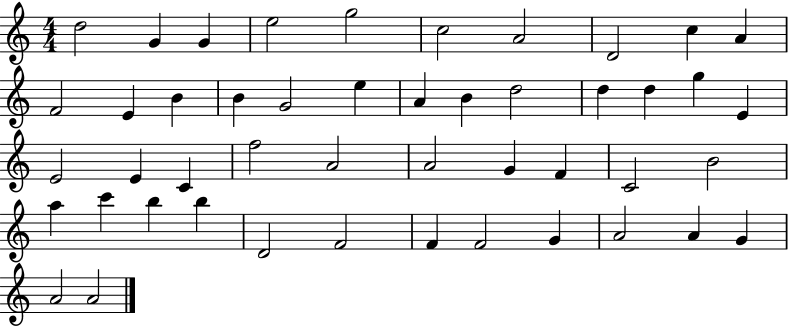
X:1
T:
M:4/4
L:1/8
K:C
d4 G2 G2 | e4 g4 | c4 A4 | D4 c2 A2 |
F4 E2 B2 | B2 G4 e2 | A2 B2 d4 | d2 d2 g2 E2 |
E4 E2 C2 | f4 A4 | A4 G2 F2 | C4 B4 |
a2 c'2 b2 b2 | D4 F4 | F2 F4 G2 | A4 A2 G2 |
A4 A4 |]